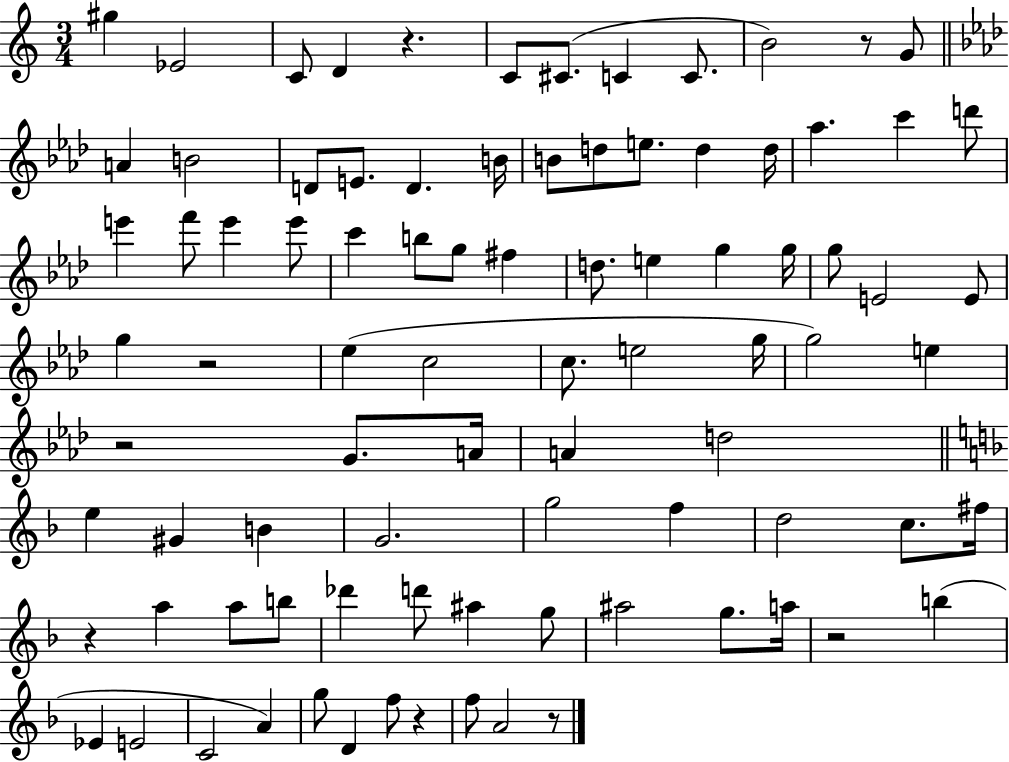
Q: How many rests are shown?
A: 8